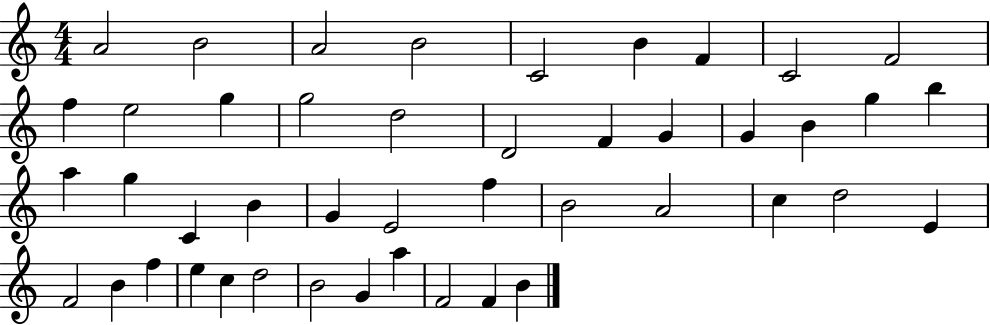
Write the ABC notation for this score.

X:1
T:
M:4/4
L:1/8
K:C
A4 B4 | A4 B4 | C4 B2 F2 | C4 F4 |
f2 e4 g2 | g4 d4 | D4 F2 G2 | G2 B2 g2 b2 |
a2 g2 C2 B2 | G2 E4 f2 | B4 A4 | c2 d4 E2 |
F4 B2 f2 | e2 c2 d4 | B4 G2 a2 | F4 F2 B2 |]